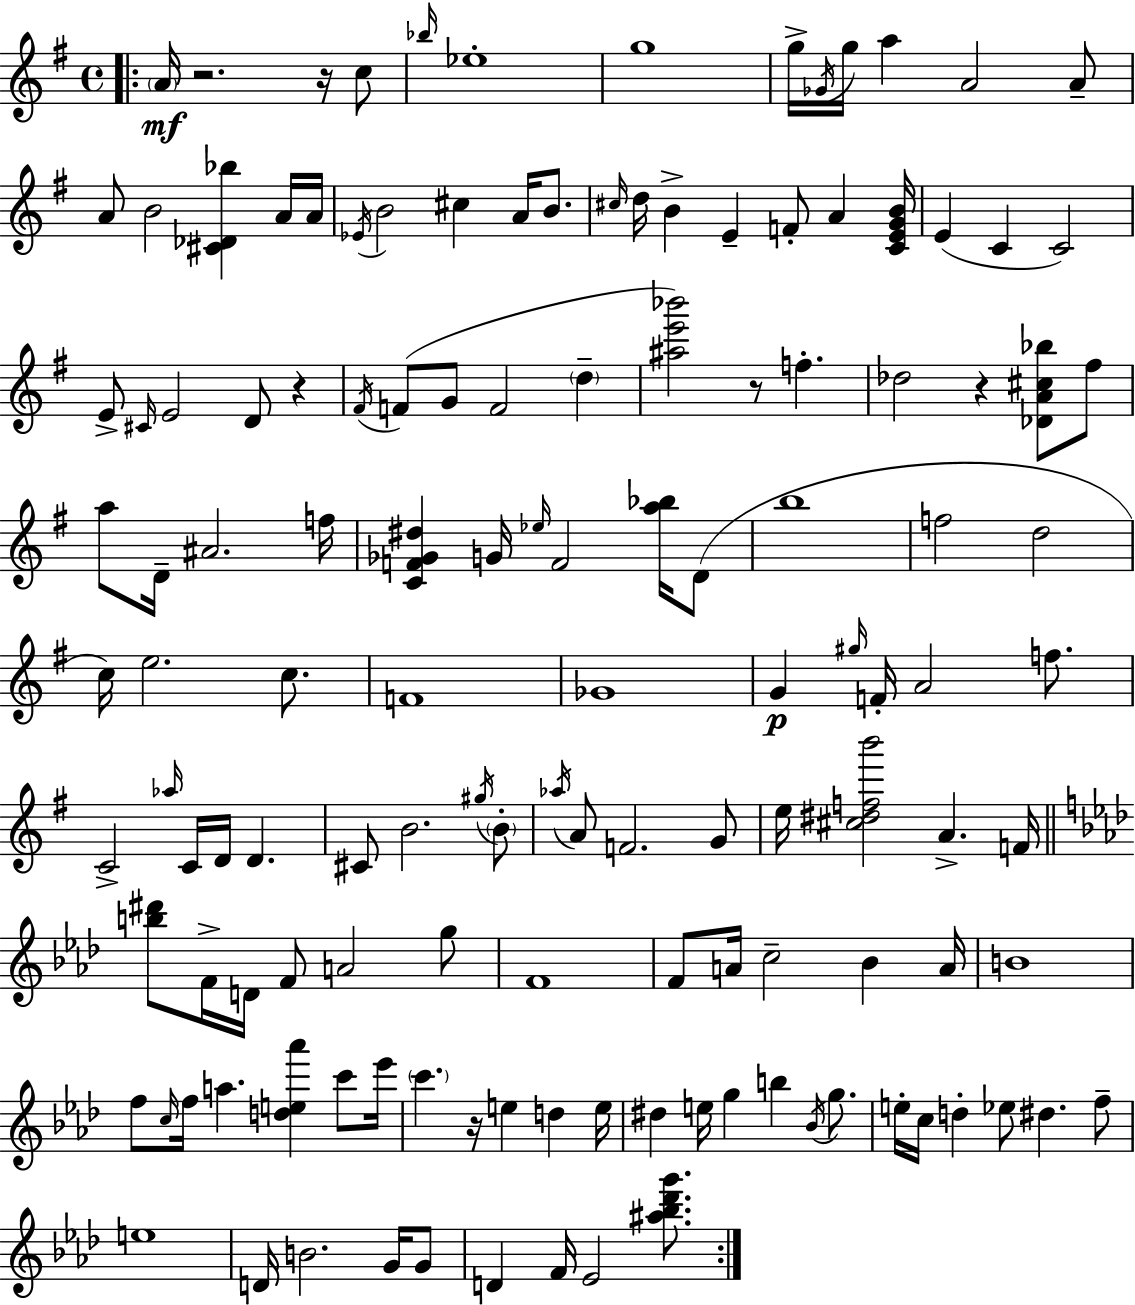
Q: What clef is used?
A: treble